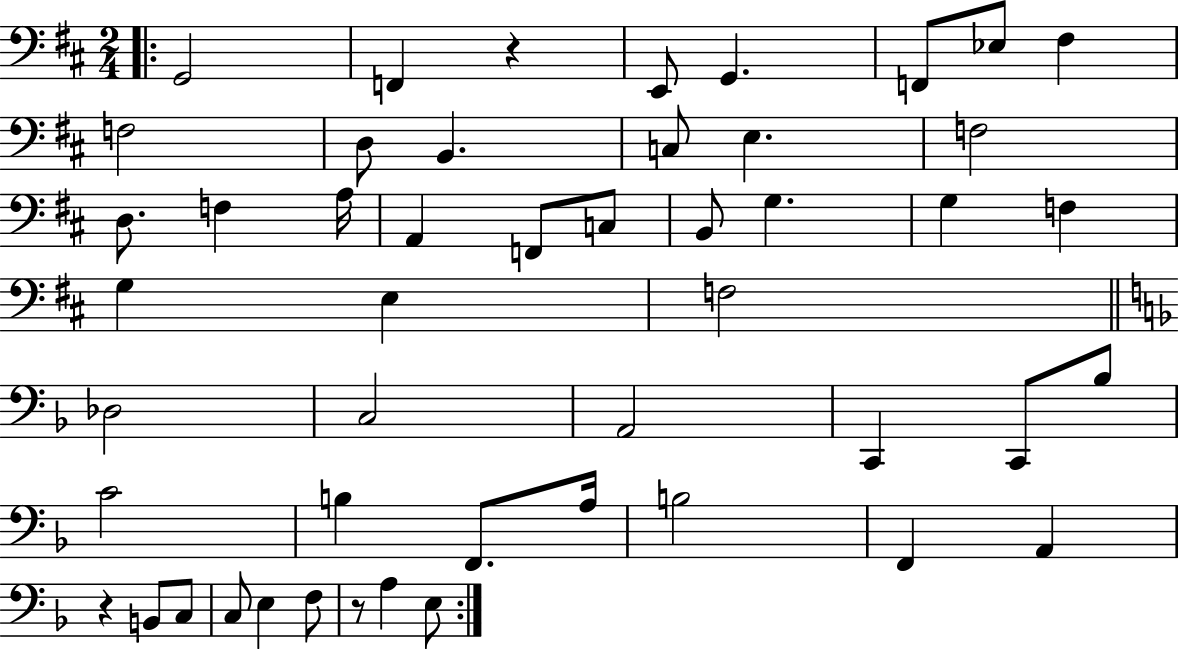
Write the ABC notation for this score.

X:1
T:
M:2/4
L:1/8
K:D clef=bass
|: G,,4 | =F,,2 z2 | E,, G,,3 | =F,, _E, ^F,2 |
=F,4 | D, B,,3 | =C, E,3 | =F,4 |
D,3/2 =F,2 A,/2 | A,,2 =F,, =C, | B,, G,3 | G,2 =F,2 |
G,2 E,2 | =F,4 ||
K:F clef=bass
_D,4 | C,4 | A,,4 | C,,2 C,, B, |
C4 | =B,2 F,,3/2 A,/2 | =B,4 | F,,2 A,,2 |
z2 =B,, C, | C, E,2 F, | z A,2 E, :|